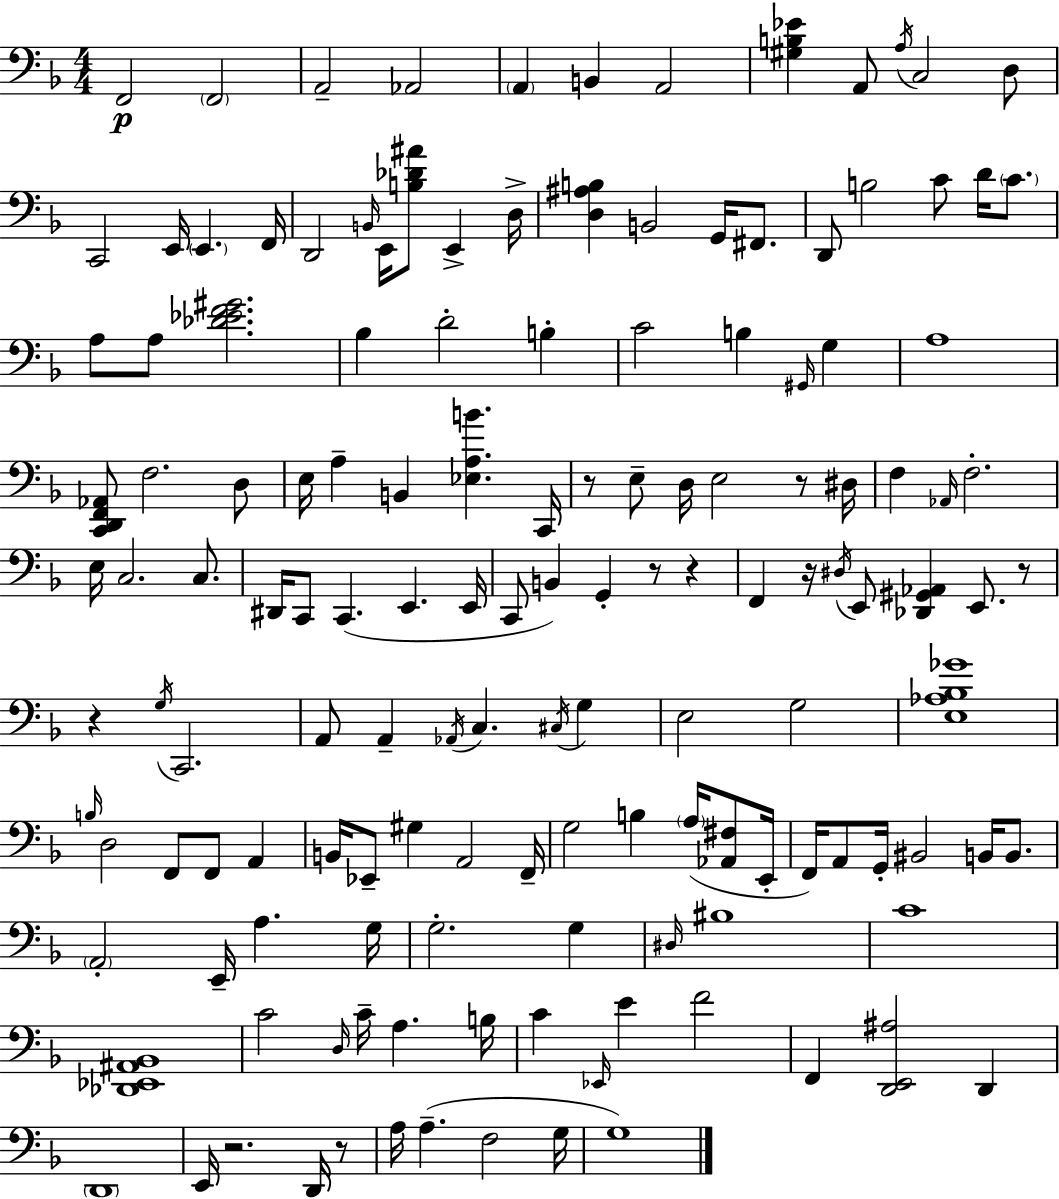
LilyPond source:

{
  \clef bass
  \numericTimeSignature
  \time 4/4
  \key d \minor
  f,2\p \parenthesize f,2 | a,2-- aes,2 | \parenthesize a,4 b,4 a,2 | <gis b ees'>4 a,8 \acciaccatura { a16 } c2 d8 | \break c,2 e,16 \parenthesize e,4. f,16 | d,2 \grace { b,16 } e,16 <b des' ais'>8 e,4-> d16-> | <d ais b>4 b,2 g,16 fis,8. | d,8 b2 c'8 d'16 \parenthesize c'8. | \break a8 a8 <des' ees' f' gis'>2. | bes4 d'2-. b4-. | c'2 b4 \grace { gis,16 } g4 | a1 | \break <c, d, f, aes,>8 f2. d8 | e16 a4-- b,4 <ees a b'>4. c,16 | r8 e8-- d16 e2 r8 dis16 | f4 \grace { aes,16 } f2.-. | \break e16 c2. c8. | dis,16 c,8 c,4.( e,4. e,16 | c,8 b,4) g,4-. r8 r4 | f,4 r16 \acciaccatura { dis16 } e,8 <des, gis, aes,>4 e,8. r8 | \break r4 \acciaccatura { g16 } c,2. | a,8 a,4-- \acciaccatura { aes,16 } c4. \acciaccatura { cis16 } g4 | e2 g2 | <e aes bes ges'>1 | \break \grace { b16 } d2 f,8 f,8 a,4 | b,16 ees,8-- gis4 a,2 f,16-- | g2 b4 \parenthesize a16( <aes, fis>8 e,16-. | f,16) a,8 g,16-. bis,2 b,16 b,8. | \break \parenthesize a,2-. e,16-- a4. g16 | g2.-. g4 | \grace { dis16 } bis1 | c'1 | \break <des, ees, ais, bes,>1 | c'2 \grace { d16 } c'16-- a4. b16 | c'4 \grace { ees,16 } e'4 f'2 | f,4 <d, e, ais>2 d,4 | \break \parenthesize d,1 | e,16 r2. d,16 r8 | a16 a4.--( f2 g16 | g1) | \break \bar "|."
}